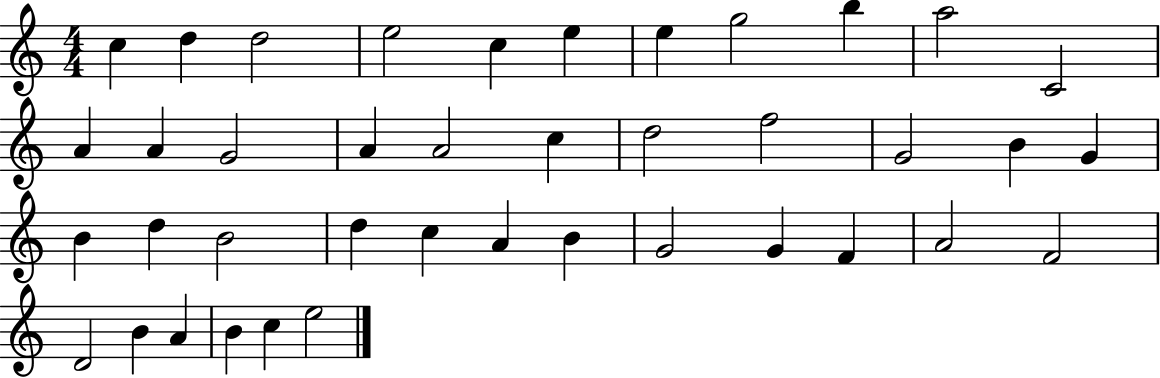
{
  \clef treble
  \numericTimeSignature
  \time 4/4
  \key c \major
  c''4 d''4 d''2 | e''2 c''4 e''4 | e''4 g''2 b''4 | a''2 c'2 | \break a'4 a'4 g'2 | a'4 a'2 c''4 | d''2 f''2 | g'2 b'4 g'4 | \break b'4 d''4 b'2 | d''4 c''4 a'4 b'4 | g'2 g'4 f'4 | a'2 f'2 | \break d'2 b'4 a'4 | b'4 c''4 e''2 | \bar "|."
}